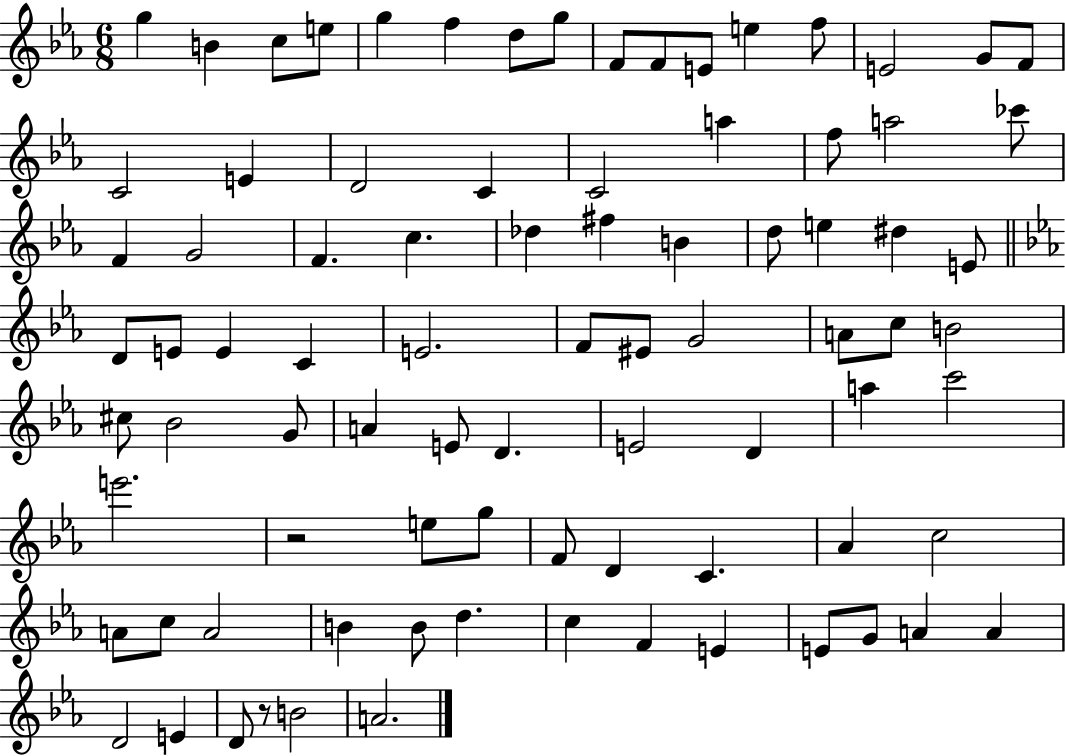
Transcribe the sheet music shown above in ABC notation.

X:1
T:
M:6/8
L:1/8
K:Eb
g2 =B2 c =e | g2 f2 d g | F F =E =e2 f | =E4 G F |
C4 =E2 | D4 C2 | C4 =a2 | f =a4 _c' |
F2 G4 | F3 c3 | _d2 ^f2 =B2 | d =e2 ^d2 =E ||
K:Eb
D =E =E2 C2 | =E6 | F ^E G4 | =A c =B4 |
^c B4 G | =A2 =E D3 | =E4 D2 | =a2 c'4 |
=e'6 | z4 =e g | F D2 C3 | A2 c4 |
=A c =A4 | =B2 =B d3 | c2 F2 =E2 | =E G =A2 =A2 |
D4 =E2 | D z =B4 | =A6 |]